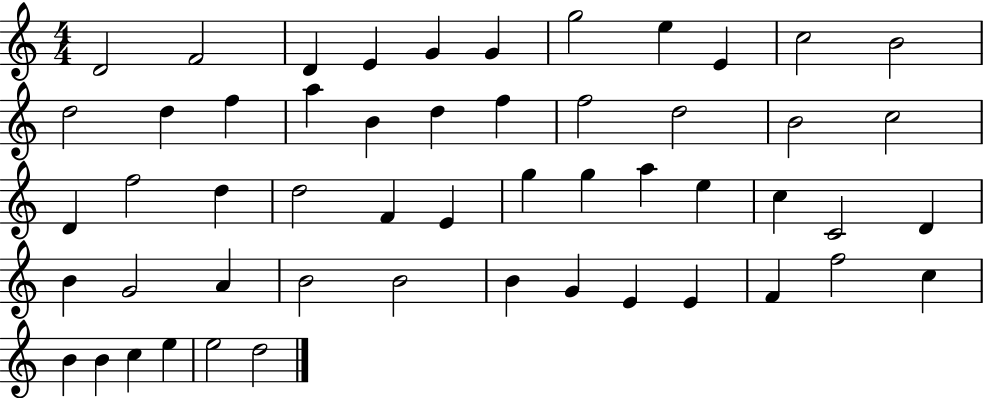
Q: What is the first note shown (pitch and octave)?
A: D4